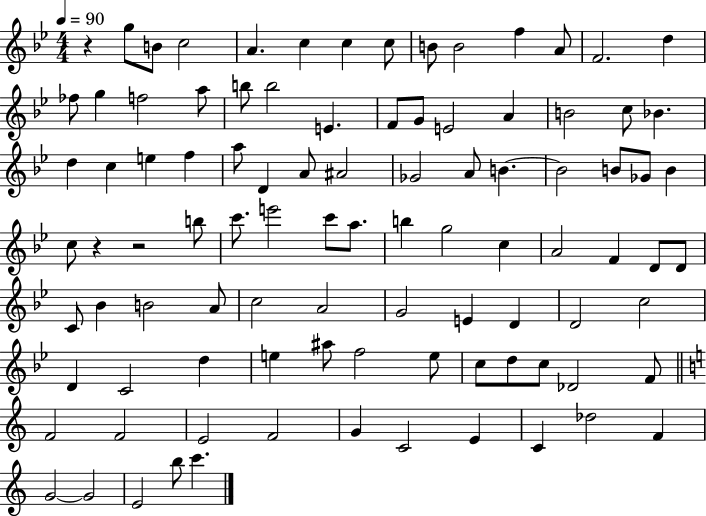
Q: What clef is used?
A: treble